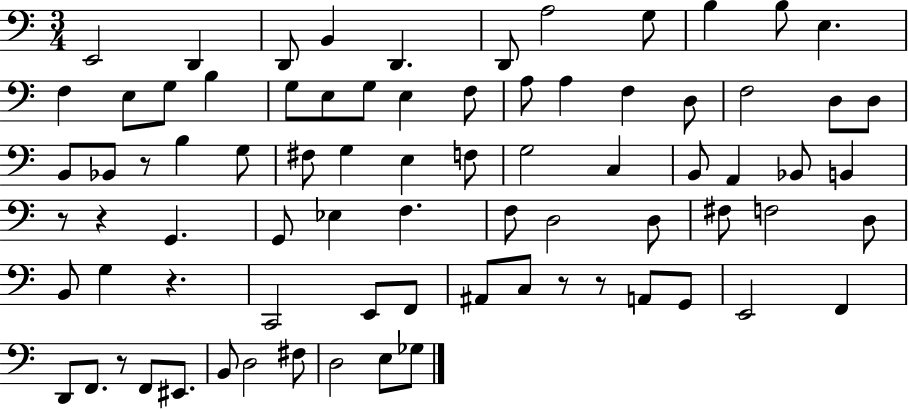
X:1
T:
M:3/4
L:1/8
K:C clef=bass
E,,4 D,,2 | D,, B,,2 D,,3 | D,, A,4 G, | B,2 B, E,3 |
F,2 E, G, B,2 | G, E, G, E,2 F, | A, A,2 F,2 D, | F,4 D, D, |
B,, _B,, z =B,2 G, | ^F, G,2 E,2 =F, | G,4 C,2 | B,, A,,2 _B,, =B,,2 |
z z2 G,,3 | G,, _E,2 F,3 | F, D,4 D, | ^F, =F,4 D, |
B,, G,2 z3 | C,,4 E,, F,, | ^A,, C, z z =A,, G,, | E,,4 F,,2 |
D,, F,,3/2 z F,, ^E,,3/2 | B,, D,4 ^F, | D,4 E, _G, |]